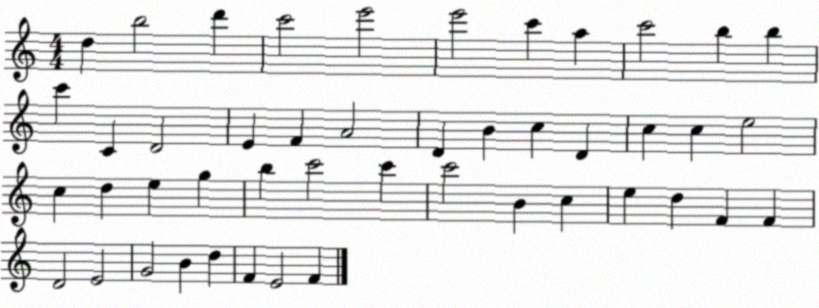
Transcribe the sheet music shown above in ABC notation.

X:1
T:
M:4/4
L:1/8
K:C
d2 b4 d'2 | c'4 e'4 | e'4 c'2 a2 | c'4 b2 b2 |
c'2 C2 D4 | E2 F2 A4 | D2 B2 c2 D2 | c2 c2 e4 |
c2 d2 e2 g2 | b2 c'4 c'2 | c'4 B2 c2 | e2 d2 F2 F2 |
D4 E4 | G4 B2 d2 | F2 E4 F2 |]